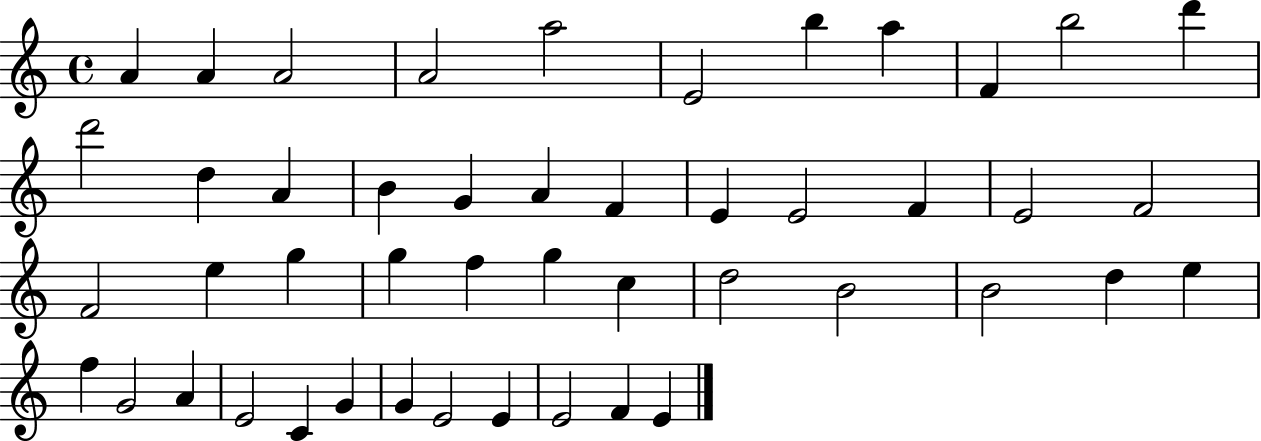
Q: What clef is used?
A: treble